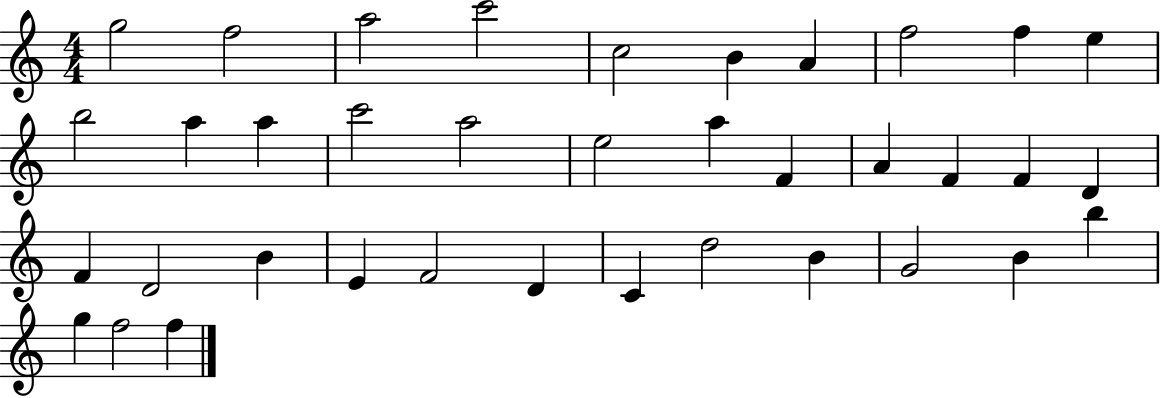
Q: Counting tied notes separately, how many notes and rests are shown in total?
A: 37